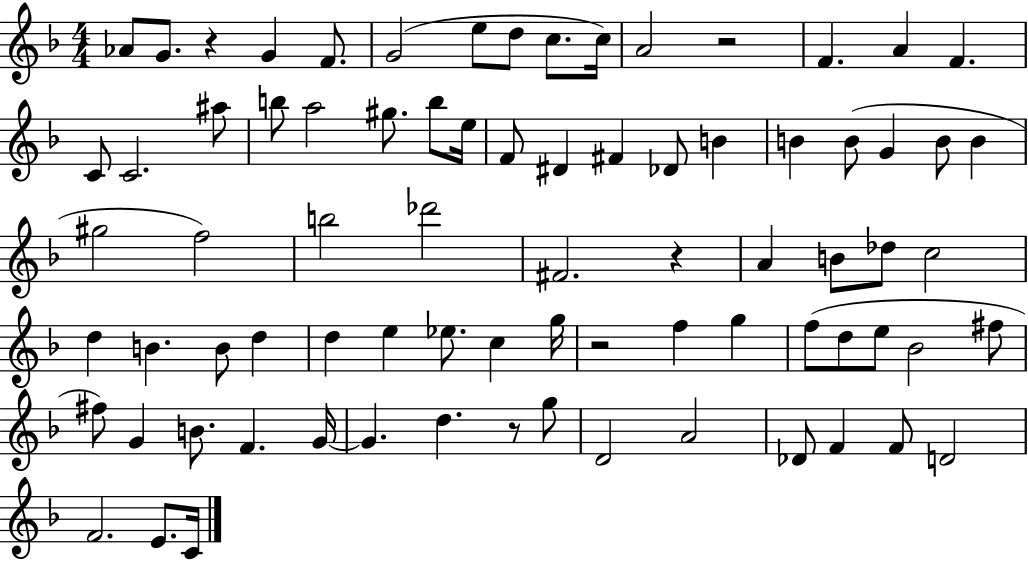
{
  \clef treble
  \numericTimeSignature
  \time 4/4
  \key f \major
  aes'8 g'8. r4 g'4 f'8. | g'2( e''8 d''8 c''8. c''16) | a'2 r2 | f'4. a'4 f'4. | \break c'8 c'2. ais''8 | b''8 a''2 gis''8. b''8 e''16 | f'8 dis'4 fis'4 des'8 b'4 | b'4 b'8( g'4 b'8 b'4 | \break gis''2 f''2) | b''2 des'''2 | fis'2. r4 | a'4 b'8 des''8 c''2 | \break d''4 b'4. b'8 d''4 | d''4 e''4 ees''8. c''4 g''16 | r2 f''4 g''4 | f''8( d''8 e''8 bes'2 fis''8 | \break fis''8) g'4 b'8. f'4. g'16~ | g'4. d''4. r8 g''8 | d'2 a'2 | des'8 f'4 f'8 d'2 | \break f'2. e'8. c'16 | \bar "|."
}